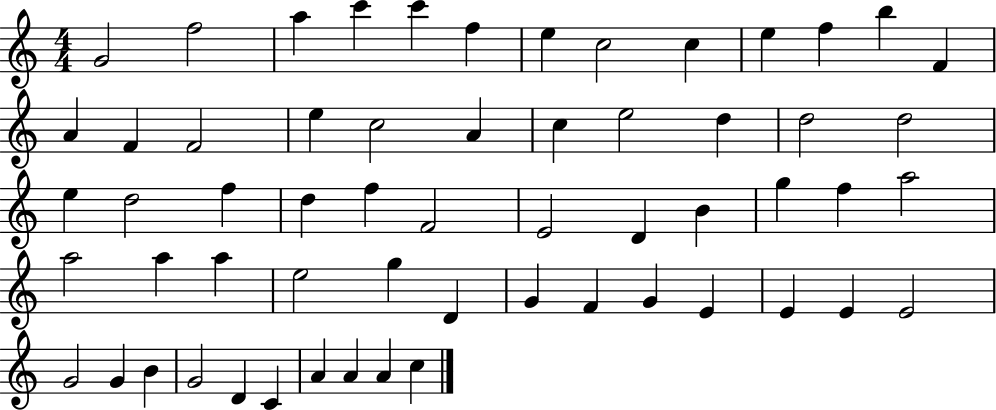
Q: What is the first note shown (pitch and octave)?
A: G4